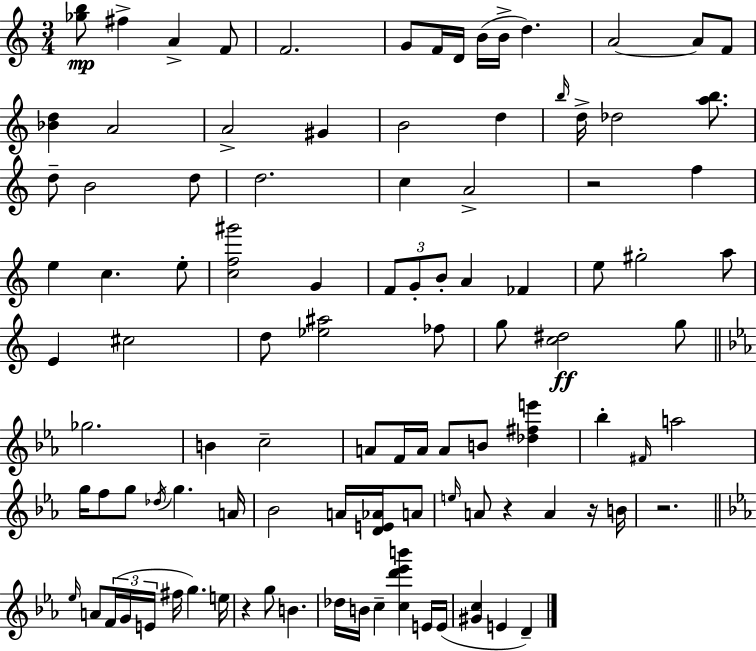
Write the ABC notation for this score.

X:1
T:
M:3/4
L:1/8
K:C
!mp![_gb] !accent!^f2 !accent!A2 =F | F6 | G F/2 D/2 (B/2 !accent!B/2 d3) | A4- A F |
[_Bd]2 A4 | !accent!A4 ^G2 | B4 d2 | {b/2} !accent!d/2 _d4 [ab]3/2 |
!tenuto!d B4 d | d6 | c2 !accent!A4 | z4 f2 |
e2 c3 .e | [cf^g']4 =G2 | (3F .G .B A2 _F2 | e .^g4 a |
E2 ^c4 | d [_e^a]4 _f | g !ff![c^d]4 g ||
K:Eb
_g6 | =B2 !tenuto!c4 | =A F/2 =A/2 =A =B [_d^f=e']2 | .b2 {^F/2} =a4 |
g/2 f g {/_d/2} g3 =A/2 | B4 =A/2 [D=E_A]/2 =A | {=e/2} =A z2 =A2 z/2 =B/2 | z6 ||
K:Cm
{e/2} =A (3(F/2 G/2 =E/2 ^f/2 g3) =e/2 | z2 g =B3 | _d/2 =B/2 !tenuto!c2 [c=d'e'=b']2 =E/2 (=E/2 | [^Gc]2 =E2 !tenuto!D2) |]